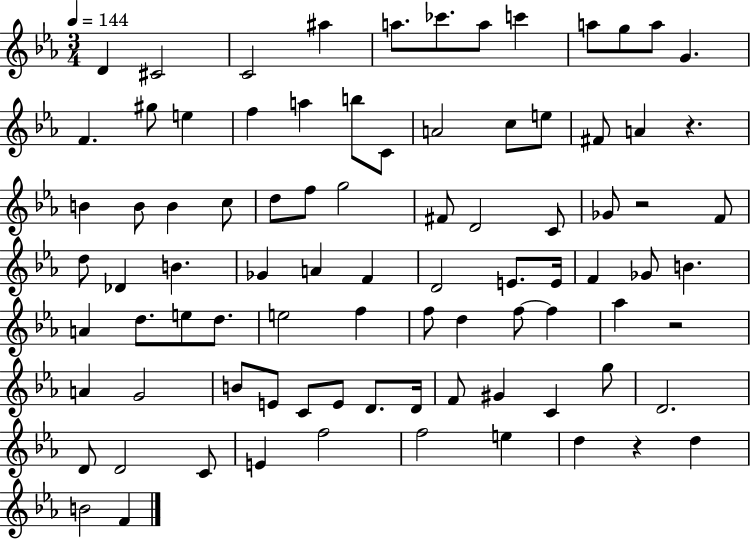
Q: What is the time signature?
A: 3/4